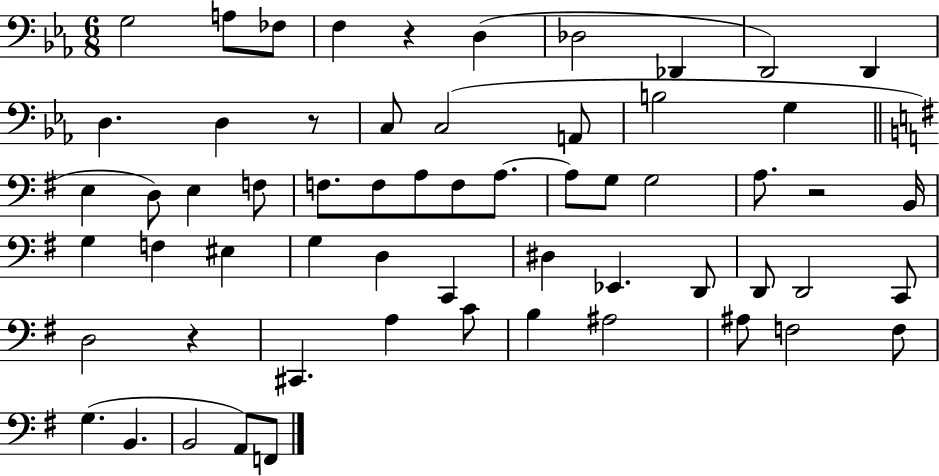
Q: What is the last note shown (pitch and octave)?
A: F2